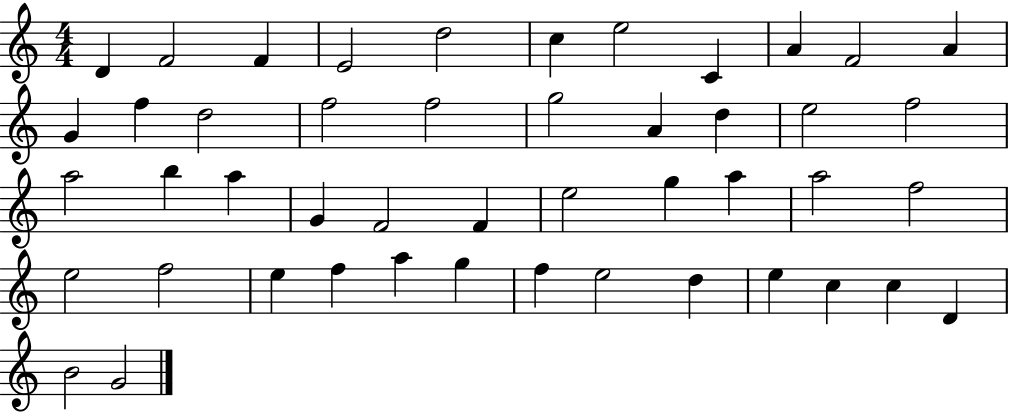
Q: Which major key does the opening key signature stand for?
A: C major